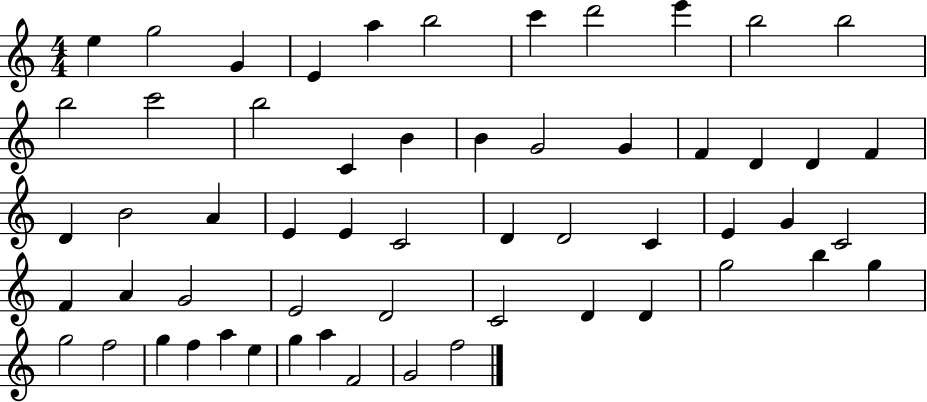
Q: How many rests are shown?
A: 0